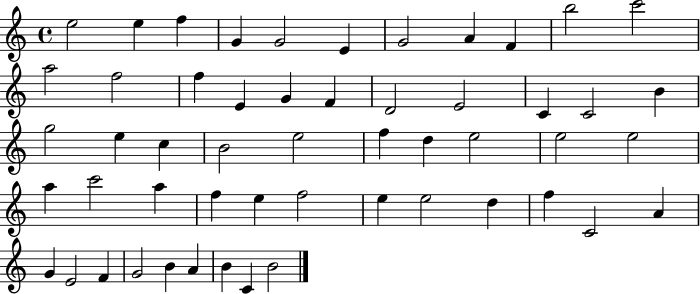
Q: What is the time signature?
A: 4/4